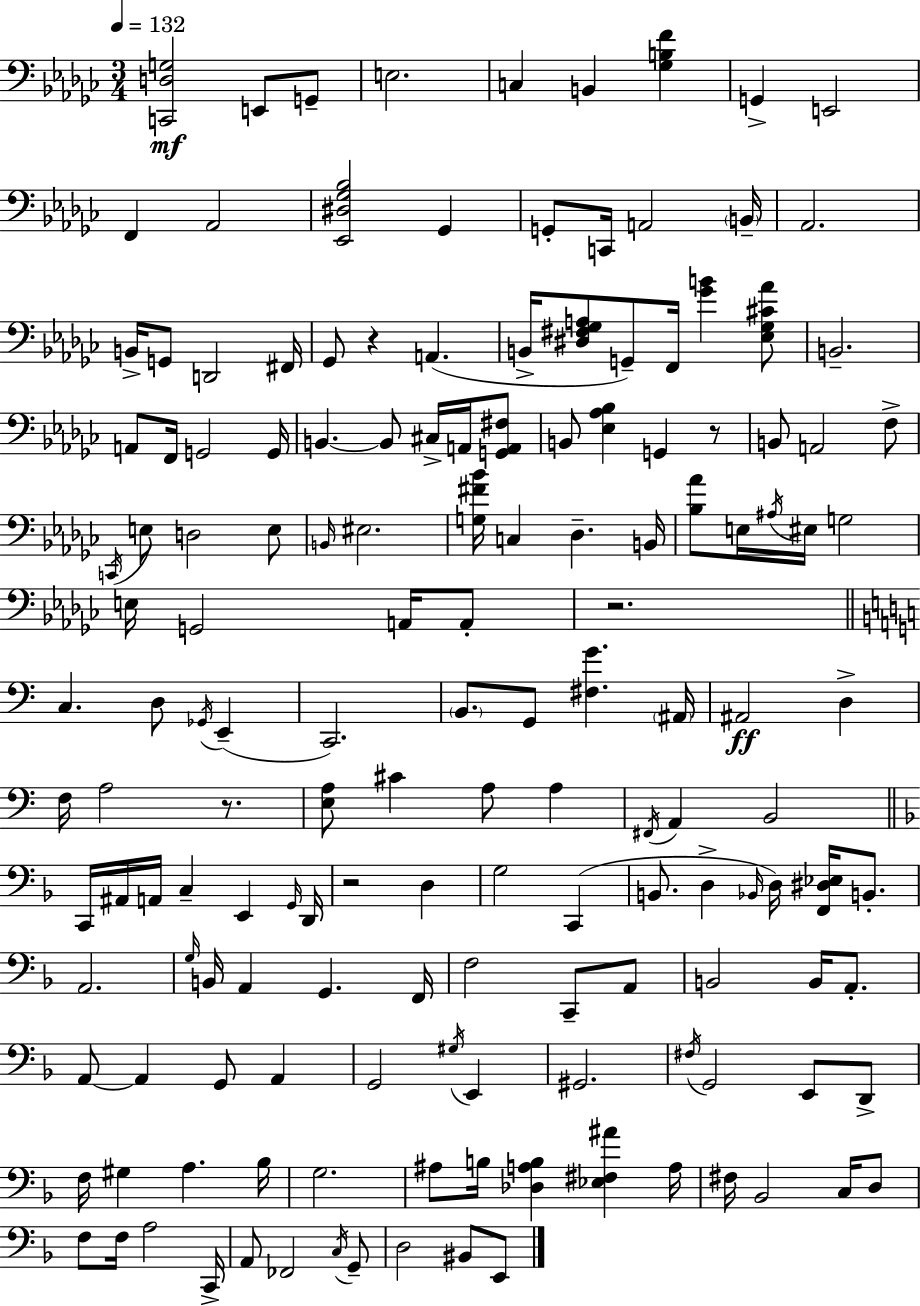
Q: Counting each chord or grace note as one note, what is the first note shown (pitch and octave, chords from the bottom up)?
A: [C2,D3,G3]